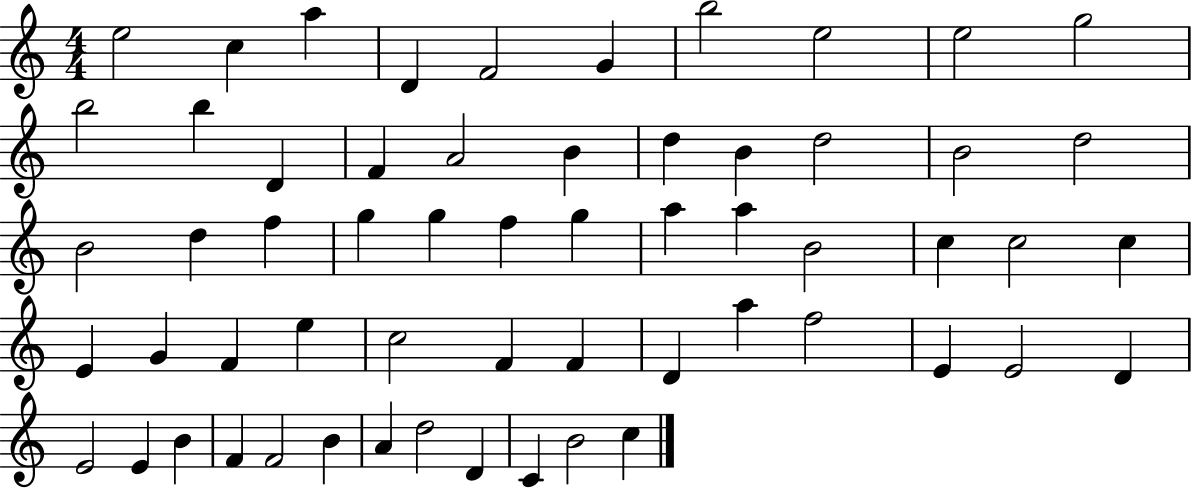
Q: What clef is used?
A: treble